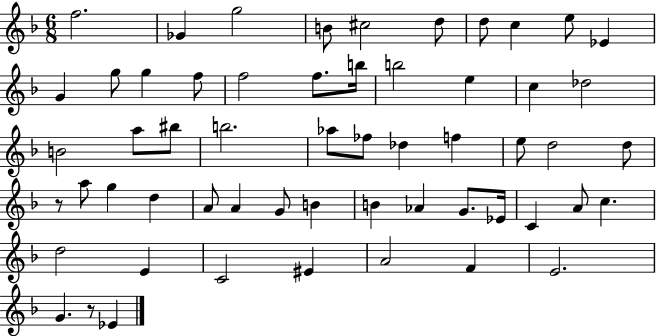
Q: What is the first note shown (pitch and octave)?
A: F5